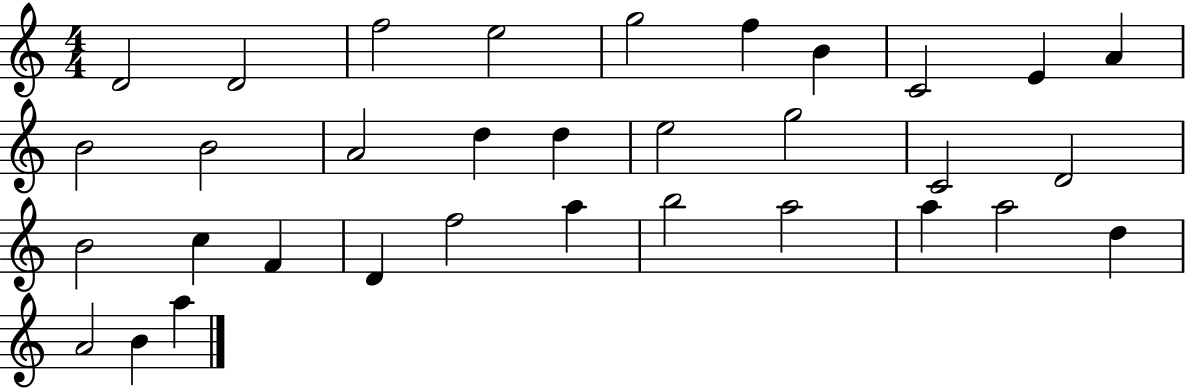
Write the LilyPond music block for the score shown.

{
  \clef treble
  \numericTimeSignature
  \time 4/4
  \key c \major
  d'2 d'2 | f''2 e''2 | g''2 f''4 b'4 | c'2 e'4 a'4 | \break b'2 b'2 | a'2 d''4 d''4 | e''2 g''2 | c'2 d'2 | \break b'2 c''4 f'4 | d'4 f''2 a''4 | b''2 a''2 | a''4 a''2 d''4 | \break a'2 b'4 a''4 | \bar "|."
}